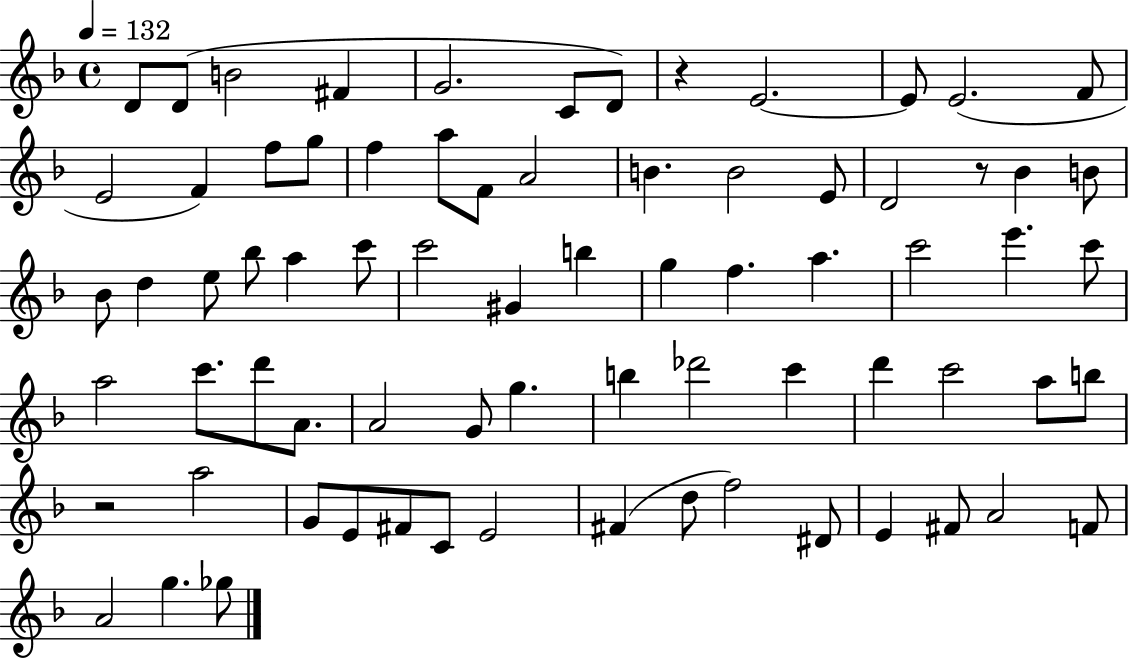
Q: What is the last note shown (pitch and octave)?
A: Gb5